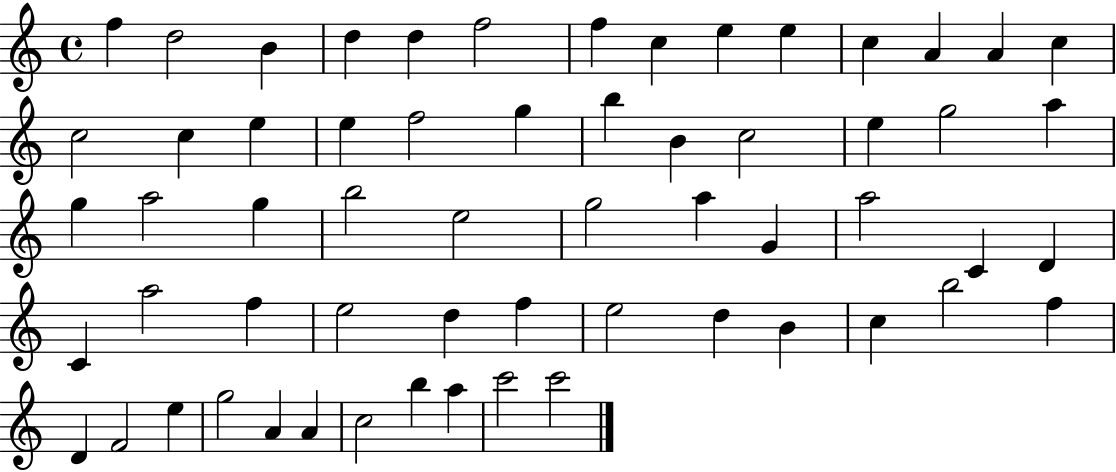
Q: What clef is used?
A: treble